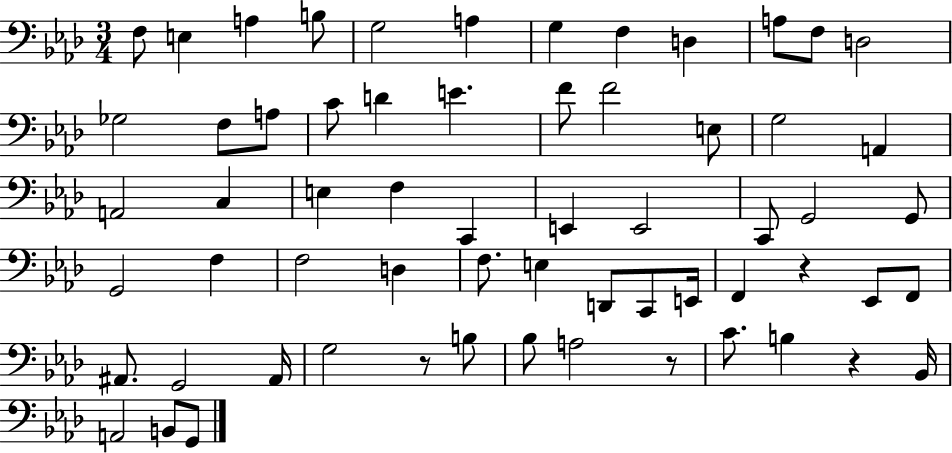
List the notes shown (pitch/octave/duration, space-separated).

F3/e E3/q A3/q B3/e G3/h A3/q G3/q F3/q D3/q A3/e F3/e D3/h Gb3/h F3/e A3/e C4/e D4/q E4/q. F4/e F4/h E3/e G3/h A2/q A2/h C3/q E3/q F3/q C2/q E2/q E2/h C2/e G2/h G2/e G2/h F3/q F3/h D3/q F3/e. E3/q D2/e C2/e E2/s F2/q R/q Eb2/e F2/e A#2/e. G2/h A#2/s G3/h R/e B3/e Bb3/e A3/h R/e C4/e. B3/q R/q Bb2/s A2/h B2/e G2/e